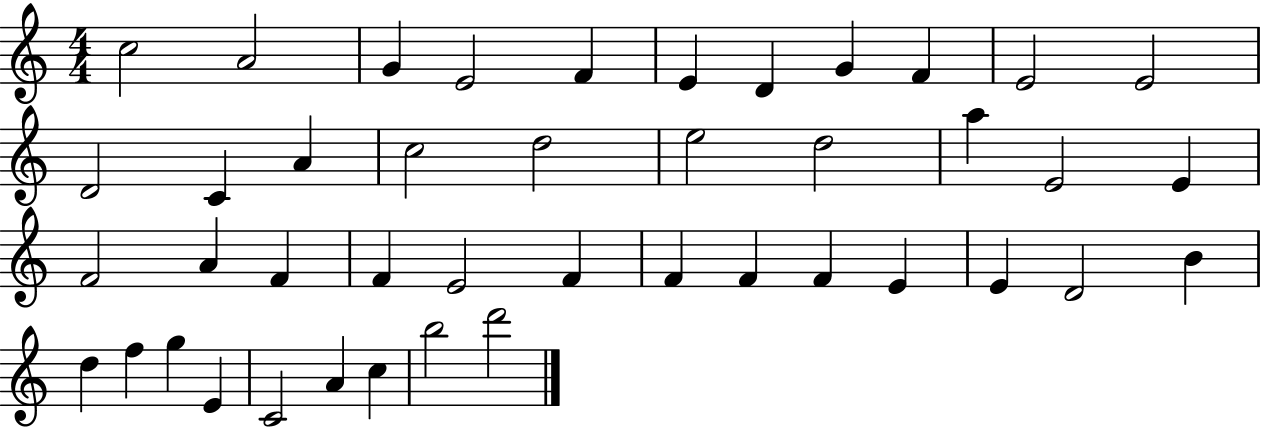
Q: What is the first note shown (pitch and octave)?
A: C5